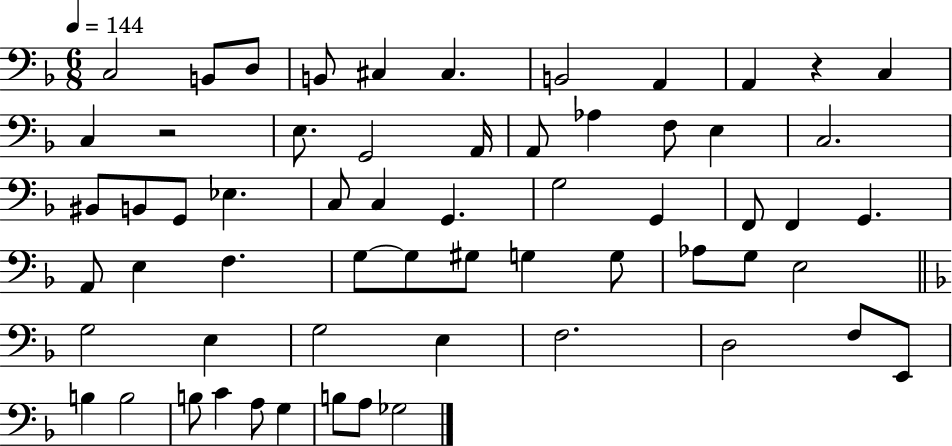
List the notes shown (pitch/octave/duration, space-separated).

C3/h B2/e D3/e B2/e C#3/q C#3/q. B2/h A2/q A2/q R/q C3/q C3/q R/h E3/e. G2/h A2/s A2/e Ab3/q F3/e E3/q C3/h. B#2/e B2/e G2/e Eb3/q. C3/e C3/q G2/q. G3/h G2/q F2/e F2/q G2/q. A2/e E3/q F3/q. G3/e G3/e G#3/e G3/q G3/e Ab3/e G3/e E3/h G3/h E3/q G3/h E3/q F3/h. D3/h F3/e E2/e B3/q B3/h B3/e C4/q A3/e G3/q B3/e A3/e Gb3/h